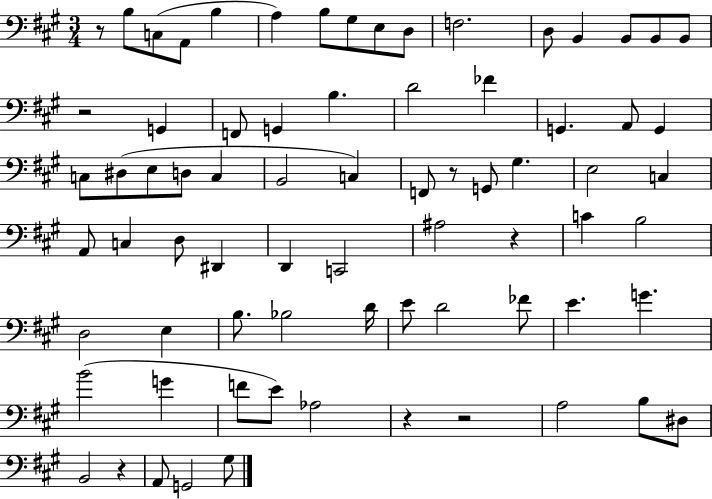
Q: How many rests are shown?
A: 7